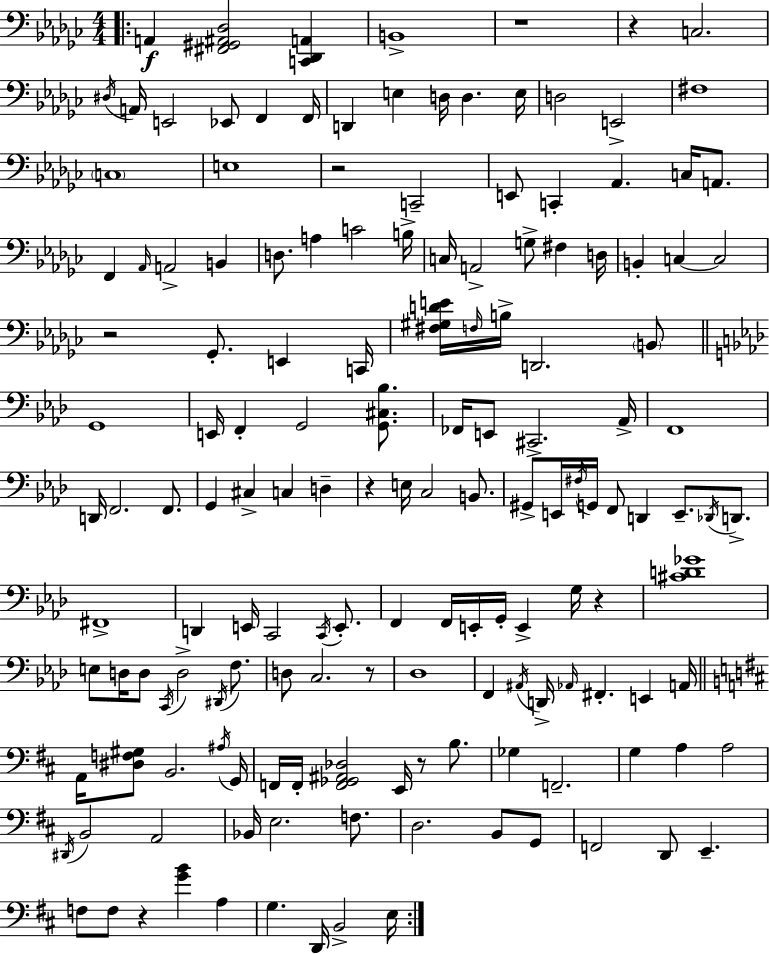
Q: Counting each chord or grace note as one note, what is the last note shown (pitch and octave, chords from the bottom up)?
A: E3